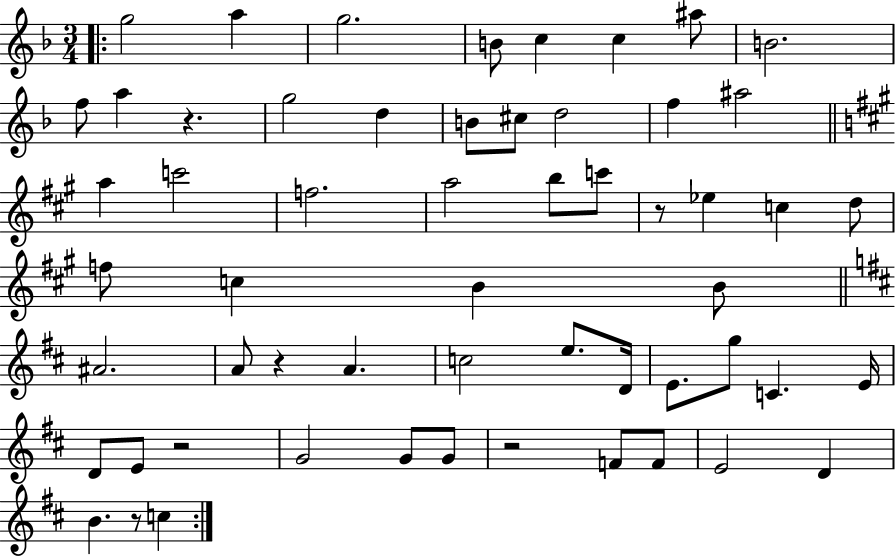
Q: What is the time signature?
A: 3/4